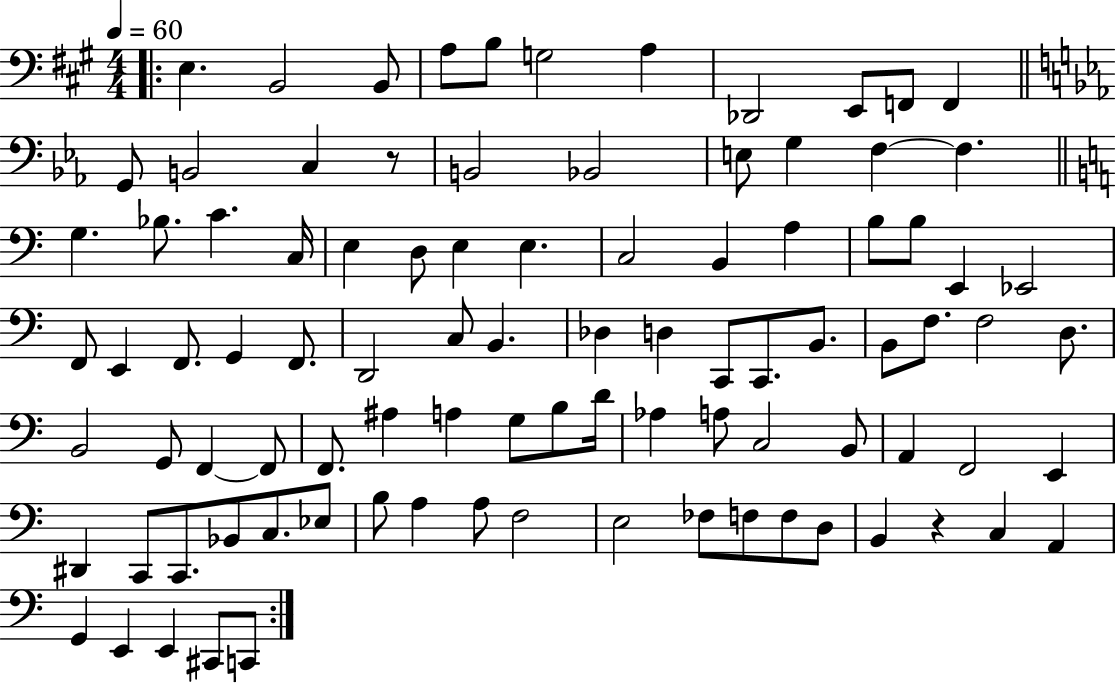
E3/q. B2/h B2/e A3/e B3/e G3/h A3/q Db2/h E2/e F2/e F2/q G2/e B2/h C3/q R/e B2/h Bb2/h E3/e G3/q F3/q F3/q. G3/q. Bb3/e. C4/q. C3/s E3/q D3/e E3/q E3/q. C3/h B2/q A3/q B3/e B3/e E2/q Eb2/h F2/e E2/q F2/e. G2/q F2/e. D2/h C3/e B2/q. Db3/q D3/q C2/e C2/e. B2/e. B2/e F3/e. F3/h D3/e. B2/h G2/e F2/q F2/e F2/e. A#3/q A3/q G3/e B3/e D4/s Ab3/q A3/e C3/h B2/e A2/q F2/h E2/q D#2/q C2/e C2/e. Bb2/e C3/e. Eb3/e B3/e A3/q A3/e F3/h E3/h Fb3/e F3/e F3/e D3/e B2/q R/q C3/q A2/q G2/q E2/q E2/q C#2/e C2/e